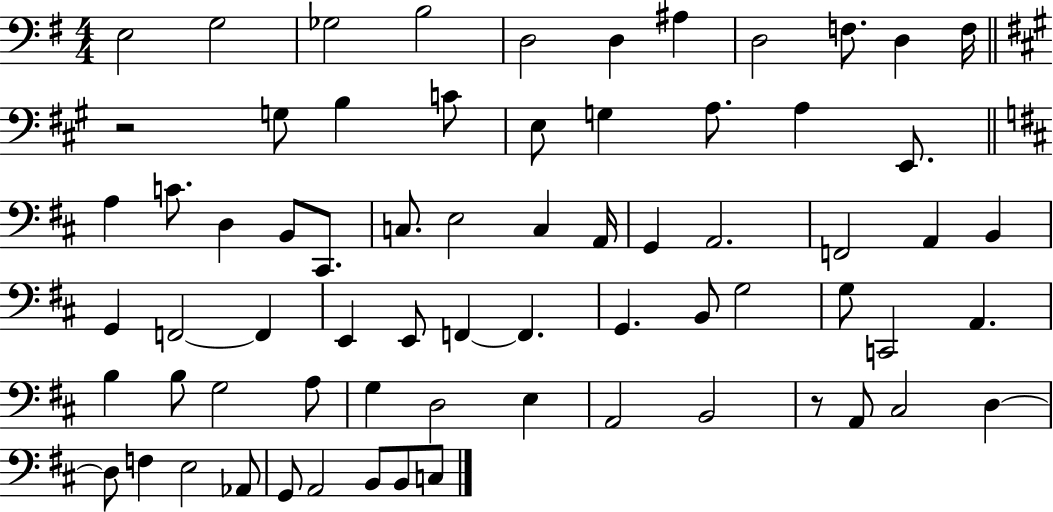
E3/h G3/h Gb3/h B3/h D3/h D3/q A#3/q D3/h F3/e. D3/q F3/s R/h G3/e B3/q C4/e E3/e G3/q A3/e. A3/q E2/e. A3/q C4/e. D3/q B2/e C#2/e. C3/e. E3/h C3/q A2/s G2/q A2/h. F2/h A2/q B2/q G2/q F2/h F2/q E2/q E2/e F2/q F2/q. G2/q. B2/e G3/h G3/e C2/h A2/q. B3/q B3/e G3/h A3/e G3/q D3/h E3/q A2/h B2/h R/e A2/e C#3/h D3/q D3/e F3/q E3/h Ab2/e G2/e A2/h B2/e B2/e C3/e